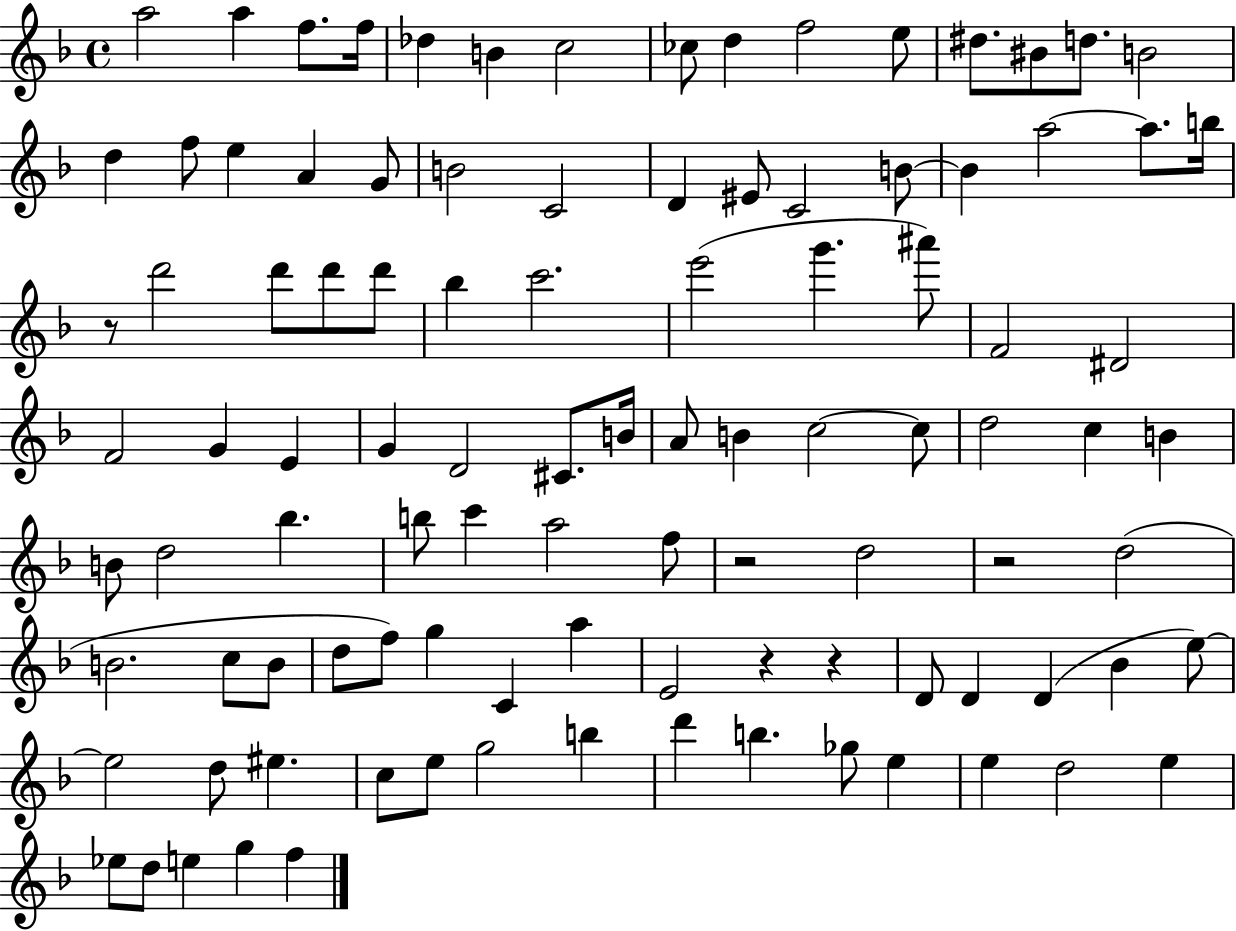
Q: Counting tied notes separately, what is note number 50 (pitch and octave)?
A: B4